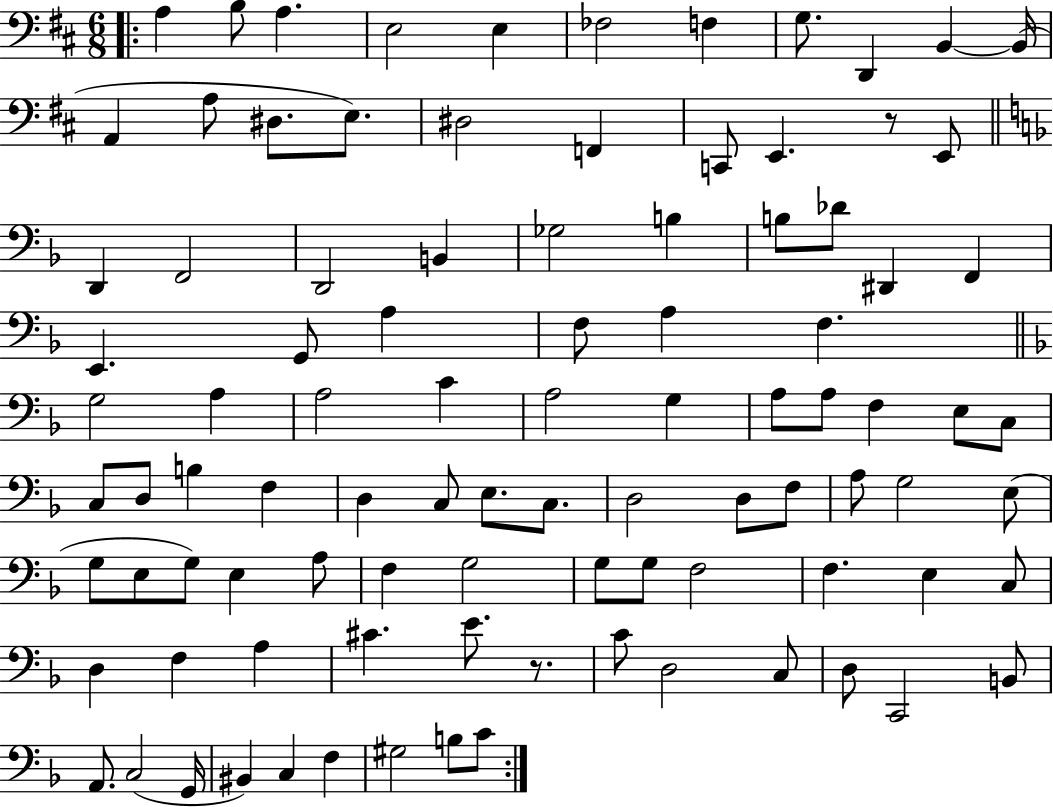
X:1
T:
M:6/8
L:1/8
K:D clef=bass
|: A,2 B, A,3 | E,4 E,2 | _F,4 =F,2 | G,3/2 D,,2 B,,2- (B,,/2 |
A,,2 A, ^D,3/2 E,3/2) | ^D,4 =F,,2 | =C,, E,,3 z E,, ||
K:F clef=bass
D,,2 F,,4 | D,,4 =B,,2 | _G,4 =B,2 | =B, _D ^D,,2 F,,2 |
E,,3 G,, A,2 | F, A,2 F,3 ||
K:F clef=bass
G,4 A,2 | A,4 C2 | A,4 G,2 | A, A, F,2 E, C, |
C, D, =B,2 F,2 | D,2 C, E,3/2 C,3/2 | D,4 D, F, | A, G,4 (E, |
G, E, G,) E,2 A, | F,2 G,4 | G, G, F,4 | F,3 E,2 C, |
D,2 F,2 A,2 | ^C3 E3/2 z3/2 | C D,4 C, | D, C,,4 =B,, |
A,,3/2 (C,4 G,,/2 | ^B,,2) C,2 F,2 | ^G,4 =B, C :|